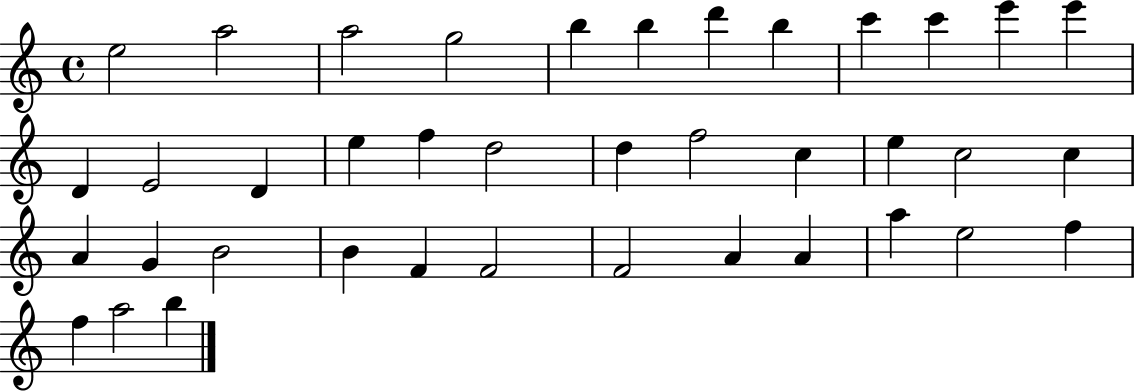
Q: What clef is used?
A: treble